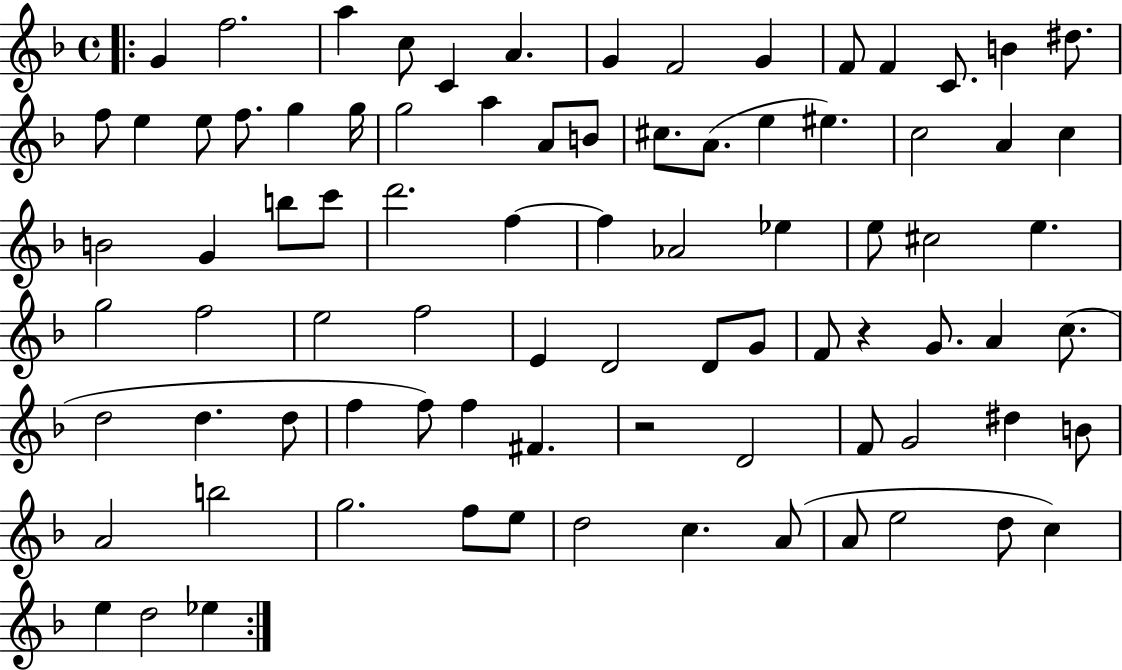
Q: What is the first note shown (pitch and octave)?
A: G4